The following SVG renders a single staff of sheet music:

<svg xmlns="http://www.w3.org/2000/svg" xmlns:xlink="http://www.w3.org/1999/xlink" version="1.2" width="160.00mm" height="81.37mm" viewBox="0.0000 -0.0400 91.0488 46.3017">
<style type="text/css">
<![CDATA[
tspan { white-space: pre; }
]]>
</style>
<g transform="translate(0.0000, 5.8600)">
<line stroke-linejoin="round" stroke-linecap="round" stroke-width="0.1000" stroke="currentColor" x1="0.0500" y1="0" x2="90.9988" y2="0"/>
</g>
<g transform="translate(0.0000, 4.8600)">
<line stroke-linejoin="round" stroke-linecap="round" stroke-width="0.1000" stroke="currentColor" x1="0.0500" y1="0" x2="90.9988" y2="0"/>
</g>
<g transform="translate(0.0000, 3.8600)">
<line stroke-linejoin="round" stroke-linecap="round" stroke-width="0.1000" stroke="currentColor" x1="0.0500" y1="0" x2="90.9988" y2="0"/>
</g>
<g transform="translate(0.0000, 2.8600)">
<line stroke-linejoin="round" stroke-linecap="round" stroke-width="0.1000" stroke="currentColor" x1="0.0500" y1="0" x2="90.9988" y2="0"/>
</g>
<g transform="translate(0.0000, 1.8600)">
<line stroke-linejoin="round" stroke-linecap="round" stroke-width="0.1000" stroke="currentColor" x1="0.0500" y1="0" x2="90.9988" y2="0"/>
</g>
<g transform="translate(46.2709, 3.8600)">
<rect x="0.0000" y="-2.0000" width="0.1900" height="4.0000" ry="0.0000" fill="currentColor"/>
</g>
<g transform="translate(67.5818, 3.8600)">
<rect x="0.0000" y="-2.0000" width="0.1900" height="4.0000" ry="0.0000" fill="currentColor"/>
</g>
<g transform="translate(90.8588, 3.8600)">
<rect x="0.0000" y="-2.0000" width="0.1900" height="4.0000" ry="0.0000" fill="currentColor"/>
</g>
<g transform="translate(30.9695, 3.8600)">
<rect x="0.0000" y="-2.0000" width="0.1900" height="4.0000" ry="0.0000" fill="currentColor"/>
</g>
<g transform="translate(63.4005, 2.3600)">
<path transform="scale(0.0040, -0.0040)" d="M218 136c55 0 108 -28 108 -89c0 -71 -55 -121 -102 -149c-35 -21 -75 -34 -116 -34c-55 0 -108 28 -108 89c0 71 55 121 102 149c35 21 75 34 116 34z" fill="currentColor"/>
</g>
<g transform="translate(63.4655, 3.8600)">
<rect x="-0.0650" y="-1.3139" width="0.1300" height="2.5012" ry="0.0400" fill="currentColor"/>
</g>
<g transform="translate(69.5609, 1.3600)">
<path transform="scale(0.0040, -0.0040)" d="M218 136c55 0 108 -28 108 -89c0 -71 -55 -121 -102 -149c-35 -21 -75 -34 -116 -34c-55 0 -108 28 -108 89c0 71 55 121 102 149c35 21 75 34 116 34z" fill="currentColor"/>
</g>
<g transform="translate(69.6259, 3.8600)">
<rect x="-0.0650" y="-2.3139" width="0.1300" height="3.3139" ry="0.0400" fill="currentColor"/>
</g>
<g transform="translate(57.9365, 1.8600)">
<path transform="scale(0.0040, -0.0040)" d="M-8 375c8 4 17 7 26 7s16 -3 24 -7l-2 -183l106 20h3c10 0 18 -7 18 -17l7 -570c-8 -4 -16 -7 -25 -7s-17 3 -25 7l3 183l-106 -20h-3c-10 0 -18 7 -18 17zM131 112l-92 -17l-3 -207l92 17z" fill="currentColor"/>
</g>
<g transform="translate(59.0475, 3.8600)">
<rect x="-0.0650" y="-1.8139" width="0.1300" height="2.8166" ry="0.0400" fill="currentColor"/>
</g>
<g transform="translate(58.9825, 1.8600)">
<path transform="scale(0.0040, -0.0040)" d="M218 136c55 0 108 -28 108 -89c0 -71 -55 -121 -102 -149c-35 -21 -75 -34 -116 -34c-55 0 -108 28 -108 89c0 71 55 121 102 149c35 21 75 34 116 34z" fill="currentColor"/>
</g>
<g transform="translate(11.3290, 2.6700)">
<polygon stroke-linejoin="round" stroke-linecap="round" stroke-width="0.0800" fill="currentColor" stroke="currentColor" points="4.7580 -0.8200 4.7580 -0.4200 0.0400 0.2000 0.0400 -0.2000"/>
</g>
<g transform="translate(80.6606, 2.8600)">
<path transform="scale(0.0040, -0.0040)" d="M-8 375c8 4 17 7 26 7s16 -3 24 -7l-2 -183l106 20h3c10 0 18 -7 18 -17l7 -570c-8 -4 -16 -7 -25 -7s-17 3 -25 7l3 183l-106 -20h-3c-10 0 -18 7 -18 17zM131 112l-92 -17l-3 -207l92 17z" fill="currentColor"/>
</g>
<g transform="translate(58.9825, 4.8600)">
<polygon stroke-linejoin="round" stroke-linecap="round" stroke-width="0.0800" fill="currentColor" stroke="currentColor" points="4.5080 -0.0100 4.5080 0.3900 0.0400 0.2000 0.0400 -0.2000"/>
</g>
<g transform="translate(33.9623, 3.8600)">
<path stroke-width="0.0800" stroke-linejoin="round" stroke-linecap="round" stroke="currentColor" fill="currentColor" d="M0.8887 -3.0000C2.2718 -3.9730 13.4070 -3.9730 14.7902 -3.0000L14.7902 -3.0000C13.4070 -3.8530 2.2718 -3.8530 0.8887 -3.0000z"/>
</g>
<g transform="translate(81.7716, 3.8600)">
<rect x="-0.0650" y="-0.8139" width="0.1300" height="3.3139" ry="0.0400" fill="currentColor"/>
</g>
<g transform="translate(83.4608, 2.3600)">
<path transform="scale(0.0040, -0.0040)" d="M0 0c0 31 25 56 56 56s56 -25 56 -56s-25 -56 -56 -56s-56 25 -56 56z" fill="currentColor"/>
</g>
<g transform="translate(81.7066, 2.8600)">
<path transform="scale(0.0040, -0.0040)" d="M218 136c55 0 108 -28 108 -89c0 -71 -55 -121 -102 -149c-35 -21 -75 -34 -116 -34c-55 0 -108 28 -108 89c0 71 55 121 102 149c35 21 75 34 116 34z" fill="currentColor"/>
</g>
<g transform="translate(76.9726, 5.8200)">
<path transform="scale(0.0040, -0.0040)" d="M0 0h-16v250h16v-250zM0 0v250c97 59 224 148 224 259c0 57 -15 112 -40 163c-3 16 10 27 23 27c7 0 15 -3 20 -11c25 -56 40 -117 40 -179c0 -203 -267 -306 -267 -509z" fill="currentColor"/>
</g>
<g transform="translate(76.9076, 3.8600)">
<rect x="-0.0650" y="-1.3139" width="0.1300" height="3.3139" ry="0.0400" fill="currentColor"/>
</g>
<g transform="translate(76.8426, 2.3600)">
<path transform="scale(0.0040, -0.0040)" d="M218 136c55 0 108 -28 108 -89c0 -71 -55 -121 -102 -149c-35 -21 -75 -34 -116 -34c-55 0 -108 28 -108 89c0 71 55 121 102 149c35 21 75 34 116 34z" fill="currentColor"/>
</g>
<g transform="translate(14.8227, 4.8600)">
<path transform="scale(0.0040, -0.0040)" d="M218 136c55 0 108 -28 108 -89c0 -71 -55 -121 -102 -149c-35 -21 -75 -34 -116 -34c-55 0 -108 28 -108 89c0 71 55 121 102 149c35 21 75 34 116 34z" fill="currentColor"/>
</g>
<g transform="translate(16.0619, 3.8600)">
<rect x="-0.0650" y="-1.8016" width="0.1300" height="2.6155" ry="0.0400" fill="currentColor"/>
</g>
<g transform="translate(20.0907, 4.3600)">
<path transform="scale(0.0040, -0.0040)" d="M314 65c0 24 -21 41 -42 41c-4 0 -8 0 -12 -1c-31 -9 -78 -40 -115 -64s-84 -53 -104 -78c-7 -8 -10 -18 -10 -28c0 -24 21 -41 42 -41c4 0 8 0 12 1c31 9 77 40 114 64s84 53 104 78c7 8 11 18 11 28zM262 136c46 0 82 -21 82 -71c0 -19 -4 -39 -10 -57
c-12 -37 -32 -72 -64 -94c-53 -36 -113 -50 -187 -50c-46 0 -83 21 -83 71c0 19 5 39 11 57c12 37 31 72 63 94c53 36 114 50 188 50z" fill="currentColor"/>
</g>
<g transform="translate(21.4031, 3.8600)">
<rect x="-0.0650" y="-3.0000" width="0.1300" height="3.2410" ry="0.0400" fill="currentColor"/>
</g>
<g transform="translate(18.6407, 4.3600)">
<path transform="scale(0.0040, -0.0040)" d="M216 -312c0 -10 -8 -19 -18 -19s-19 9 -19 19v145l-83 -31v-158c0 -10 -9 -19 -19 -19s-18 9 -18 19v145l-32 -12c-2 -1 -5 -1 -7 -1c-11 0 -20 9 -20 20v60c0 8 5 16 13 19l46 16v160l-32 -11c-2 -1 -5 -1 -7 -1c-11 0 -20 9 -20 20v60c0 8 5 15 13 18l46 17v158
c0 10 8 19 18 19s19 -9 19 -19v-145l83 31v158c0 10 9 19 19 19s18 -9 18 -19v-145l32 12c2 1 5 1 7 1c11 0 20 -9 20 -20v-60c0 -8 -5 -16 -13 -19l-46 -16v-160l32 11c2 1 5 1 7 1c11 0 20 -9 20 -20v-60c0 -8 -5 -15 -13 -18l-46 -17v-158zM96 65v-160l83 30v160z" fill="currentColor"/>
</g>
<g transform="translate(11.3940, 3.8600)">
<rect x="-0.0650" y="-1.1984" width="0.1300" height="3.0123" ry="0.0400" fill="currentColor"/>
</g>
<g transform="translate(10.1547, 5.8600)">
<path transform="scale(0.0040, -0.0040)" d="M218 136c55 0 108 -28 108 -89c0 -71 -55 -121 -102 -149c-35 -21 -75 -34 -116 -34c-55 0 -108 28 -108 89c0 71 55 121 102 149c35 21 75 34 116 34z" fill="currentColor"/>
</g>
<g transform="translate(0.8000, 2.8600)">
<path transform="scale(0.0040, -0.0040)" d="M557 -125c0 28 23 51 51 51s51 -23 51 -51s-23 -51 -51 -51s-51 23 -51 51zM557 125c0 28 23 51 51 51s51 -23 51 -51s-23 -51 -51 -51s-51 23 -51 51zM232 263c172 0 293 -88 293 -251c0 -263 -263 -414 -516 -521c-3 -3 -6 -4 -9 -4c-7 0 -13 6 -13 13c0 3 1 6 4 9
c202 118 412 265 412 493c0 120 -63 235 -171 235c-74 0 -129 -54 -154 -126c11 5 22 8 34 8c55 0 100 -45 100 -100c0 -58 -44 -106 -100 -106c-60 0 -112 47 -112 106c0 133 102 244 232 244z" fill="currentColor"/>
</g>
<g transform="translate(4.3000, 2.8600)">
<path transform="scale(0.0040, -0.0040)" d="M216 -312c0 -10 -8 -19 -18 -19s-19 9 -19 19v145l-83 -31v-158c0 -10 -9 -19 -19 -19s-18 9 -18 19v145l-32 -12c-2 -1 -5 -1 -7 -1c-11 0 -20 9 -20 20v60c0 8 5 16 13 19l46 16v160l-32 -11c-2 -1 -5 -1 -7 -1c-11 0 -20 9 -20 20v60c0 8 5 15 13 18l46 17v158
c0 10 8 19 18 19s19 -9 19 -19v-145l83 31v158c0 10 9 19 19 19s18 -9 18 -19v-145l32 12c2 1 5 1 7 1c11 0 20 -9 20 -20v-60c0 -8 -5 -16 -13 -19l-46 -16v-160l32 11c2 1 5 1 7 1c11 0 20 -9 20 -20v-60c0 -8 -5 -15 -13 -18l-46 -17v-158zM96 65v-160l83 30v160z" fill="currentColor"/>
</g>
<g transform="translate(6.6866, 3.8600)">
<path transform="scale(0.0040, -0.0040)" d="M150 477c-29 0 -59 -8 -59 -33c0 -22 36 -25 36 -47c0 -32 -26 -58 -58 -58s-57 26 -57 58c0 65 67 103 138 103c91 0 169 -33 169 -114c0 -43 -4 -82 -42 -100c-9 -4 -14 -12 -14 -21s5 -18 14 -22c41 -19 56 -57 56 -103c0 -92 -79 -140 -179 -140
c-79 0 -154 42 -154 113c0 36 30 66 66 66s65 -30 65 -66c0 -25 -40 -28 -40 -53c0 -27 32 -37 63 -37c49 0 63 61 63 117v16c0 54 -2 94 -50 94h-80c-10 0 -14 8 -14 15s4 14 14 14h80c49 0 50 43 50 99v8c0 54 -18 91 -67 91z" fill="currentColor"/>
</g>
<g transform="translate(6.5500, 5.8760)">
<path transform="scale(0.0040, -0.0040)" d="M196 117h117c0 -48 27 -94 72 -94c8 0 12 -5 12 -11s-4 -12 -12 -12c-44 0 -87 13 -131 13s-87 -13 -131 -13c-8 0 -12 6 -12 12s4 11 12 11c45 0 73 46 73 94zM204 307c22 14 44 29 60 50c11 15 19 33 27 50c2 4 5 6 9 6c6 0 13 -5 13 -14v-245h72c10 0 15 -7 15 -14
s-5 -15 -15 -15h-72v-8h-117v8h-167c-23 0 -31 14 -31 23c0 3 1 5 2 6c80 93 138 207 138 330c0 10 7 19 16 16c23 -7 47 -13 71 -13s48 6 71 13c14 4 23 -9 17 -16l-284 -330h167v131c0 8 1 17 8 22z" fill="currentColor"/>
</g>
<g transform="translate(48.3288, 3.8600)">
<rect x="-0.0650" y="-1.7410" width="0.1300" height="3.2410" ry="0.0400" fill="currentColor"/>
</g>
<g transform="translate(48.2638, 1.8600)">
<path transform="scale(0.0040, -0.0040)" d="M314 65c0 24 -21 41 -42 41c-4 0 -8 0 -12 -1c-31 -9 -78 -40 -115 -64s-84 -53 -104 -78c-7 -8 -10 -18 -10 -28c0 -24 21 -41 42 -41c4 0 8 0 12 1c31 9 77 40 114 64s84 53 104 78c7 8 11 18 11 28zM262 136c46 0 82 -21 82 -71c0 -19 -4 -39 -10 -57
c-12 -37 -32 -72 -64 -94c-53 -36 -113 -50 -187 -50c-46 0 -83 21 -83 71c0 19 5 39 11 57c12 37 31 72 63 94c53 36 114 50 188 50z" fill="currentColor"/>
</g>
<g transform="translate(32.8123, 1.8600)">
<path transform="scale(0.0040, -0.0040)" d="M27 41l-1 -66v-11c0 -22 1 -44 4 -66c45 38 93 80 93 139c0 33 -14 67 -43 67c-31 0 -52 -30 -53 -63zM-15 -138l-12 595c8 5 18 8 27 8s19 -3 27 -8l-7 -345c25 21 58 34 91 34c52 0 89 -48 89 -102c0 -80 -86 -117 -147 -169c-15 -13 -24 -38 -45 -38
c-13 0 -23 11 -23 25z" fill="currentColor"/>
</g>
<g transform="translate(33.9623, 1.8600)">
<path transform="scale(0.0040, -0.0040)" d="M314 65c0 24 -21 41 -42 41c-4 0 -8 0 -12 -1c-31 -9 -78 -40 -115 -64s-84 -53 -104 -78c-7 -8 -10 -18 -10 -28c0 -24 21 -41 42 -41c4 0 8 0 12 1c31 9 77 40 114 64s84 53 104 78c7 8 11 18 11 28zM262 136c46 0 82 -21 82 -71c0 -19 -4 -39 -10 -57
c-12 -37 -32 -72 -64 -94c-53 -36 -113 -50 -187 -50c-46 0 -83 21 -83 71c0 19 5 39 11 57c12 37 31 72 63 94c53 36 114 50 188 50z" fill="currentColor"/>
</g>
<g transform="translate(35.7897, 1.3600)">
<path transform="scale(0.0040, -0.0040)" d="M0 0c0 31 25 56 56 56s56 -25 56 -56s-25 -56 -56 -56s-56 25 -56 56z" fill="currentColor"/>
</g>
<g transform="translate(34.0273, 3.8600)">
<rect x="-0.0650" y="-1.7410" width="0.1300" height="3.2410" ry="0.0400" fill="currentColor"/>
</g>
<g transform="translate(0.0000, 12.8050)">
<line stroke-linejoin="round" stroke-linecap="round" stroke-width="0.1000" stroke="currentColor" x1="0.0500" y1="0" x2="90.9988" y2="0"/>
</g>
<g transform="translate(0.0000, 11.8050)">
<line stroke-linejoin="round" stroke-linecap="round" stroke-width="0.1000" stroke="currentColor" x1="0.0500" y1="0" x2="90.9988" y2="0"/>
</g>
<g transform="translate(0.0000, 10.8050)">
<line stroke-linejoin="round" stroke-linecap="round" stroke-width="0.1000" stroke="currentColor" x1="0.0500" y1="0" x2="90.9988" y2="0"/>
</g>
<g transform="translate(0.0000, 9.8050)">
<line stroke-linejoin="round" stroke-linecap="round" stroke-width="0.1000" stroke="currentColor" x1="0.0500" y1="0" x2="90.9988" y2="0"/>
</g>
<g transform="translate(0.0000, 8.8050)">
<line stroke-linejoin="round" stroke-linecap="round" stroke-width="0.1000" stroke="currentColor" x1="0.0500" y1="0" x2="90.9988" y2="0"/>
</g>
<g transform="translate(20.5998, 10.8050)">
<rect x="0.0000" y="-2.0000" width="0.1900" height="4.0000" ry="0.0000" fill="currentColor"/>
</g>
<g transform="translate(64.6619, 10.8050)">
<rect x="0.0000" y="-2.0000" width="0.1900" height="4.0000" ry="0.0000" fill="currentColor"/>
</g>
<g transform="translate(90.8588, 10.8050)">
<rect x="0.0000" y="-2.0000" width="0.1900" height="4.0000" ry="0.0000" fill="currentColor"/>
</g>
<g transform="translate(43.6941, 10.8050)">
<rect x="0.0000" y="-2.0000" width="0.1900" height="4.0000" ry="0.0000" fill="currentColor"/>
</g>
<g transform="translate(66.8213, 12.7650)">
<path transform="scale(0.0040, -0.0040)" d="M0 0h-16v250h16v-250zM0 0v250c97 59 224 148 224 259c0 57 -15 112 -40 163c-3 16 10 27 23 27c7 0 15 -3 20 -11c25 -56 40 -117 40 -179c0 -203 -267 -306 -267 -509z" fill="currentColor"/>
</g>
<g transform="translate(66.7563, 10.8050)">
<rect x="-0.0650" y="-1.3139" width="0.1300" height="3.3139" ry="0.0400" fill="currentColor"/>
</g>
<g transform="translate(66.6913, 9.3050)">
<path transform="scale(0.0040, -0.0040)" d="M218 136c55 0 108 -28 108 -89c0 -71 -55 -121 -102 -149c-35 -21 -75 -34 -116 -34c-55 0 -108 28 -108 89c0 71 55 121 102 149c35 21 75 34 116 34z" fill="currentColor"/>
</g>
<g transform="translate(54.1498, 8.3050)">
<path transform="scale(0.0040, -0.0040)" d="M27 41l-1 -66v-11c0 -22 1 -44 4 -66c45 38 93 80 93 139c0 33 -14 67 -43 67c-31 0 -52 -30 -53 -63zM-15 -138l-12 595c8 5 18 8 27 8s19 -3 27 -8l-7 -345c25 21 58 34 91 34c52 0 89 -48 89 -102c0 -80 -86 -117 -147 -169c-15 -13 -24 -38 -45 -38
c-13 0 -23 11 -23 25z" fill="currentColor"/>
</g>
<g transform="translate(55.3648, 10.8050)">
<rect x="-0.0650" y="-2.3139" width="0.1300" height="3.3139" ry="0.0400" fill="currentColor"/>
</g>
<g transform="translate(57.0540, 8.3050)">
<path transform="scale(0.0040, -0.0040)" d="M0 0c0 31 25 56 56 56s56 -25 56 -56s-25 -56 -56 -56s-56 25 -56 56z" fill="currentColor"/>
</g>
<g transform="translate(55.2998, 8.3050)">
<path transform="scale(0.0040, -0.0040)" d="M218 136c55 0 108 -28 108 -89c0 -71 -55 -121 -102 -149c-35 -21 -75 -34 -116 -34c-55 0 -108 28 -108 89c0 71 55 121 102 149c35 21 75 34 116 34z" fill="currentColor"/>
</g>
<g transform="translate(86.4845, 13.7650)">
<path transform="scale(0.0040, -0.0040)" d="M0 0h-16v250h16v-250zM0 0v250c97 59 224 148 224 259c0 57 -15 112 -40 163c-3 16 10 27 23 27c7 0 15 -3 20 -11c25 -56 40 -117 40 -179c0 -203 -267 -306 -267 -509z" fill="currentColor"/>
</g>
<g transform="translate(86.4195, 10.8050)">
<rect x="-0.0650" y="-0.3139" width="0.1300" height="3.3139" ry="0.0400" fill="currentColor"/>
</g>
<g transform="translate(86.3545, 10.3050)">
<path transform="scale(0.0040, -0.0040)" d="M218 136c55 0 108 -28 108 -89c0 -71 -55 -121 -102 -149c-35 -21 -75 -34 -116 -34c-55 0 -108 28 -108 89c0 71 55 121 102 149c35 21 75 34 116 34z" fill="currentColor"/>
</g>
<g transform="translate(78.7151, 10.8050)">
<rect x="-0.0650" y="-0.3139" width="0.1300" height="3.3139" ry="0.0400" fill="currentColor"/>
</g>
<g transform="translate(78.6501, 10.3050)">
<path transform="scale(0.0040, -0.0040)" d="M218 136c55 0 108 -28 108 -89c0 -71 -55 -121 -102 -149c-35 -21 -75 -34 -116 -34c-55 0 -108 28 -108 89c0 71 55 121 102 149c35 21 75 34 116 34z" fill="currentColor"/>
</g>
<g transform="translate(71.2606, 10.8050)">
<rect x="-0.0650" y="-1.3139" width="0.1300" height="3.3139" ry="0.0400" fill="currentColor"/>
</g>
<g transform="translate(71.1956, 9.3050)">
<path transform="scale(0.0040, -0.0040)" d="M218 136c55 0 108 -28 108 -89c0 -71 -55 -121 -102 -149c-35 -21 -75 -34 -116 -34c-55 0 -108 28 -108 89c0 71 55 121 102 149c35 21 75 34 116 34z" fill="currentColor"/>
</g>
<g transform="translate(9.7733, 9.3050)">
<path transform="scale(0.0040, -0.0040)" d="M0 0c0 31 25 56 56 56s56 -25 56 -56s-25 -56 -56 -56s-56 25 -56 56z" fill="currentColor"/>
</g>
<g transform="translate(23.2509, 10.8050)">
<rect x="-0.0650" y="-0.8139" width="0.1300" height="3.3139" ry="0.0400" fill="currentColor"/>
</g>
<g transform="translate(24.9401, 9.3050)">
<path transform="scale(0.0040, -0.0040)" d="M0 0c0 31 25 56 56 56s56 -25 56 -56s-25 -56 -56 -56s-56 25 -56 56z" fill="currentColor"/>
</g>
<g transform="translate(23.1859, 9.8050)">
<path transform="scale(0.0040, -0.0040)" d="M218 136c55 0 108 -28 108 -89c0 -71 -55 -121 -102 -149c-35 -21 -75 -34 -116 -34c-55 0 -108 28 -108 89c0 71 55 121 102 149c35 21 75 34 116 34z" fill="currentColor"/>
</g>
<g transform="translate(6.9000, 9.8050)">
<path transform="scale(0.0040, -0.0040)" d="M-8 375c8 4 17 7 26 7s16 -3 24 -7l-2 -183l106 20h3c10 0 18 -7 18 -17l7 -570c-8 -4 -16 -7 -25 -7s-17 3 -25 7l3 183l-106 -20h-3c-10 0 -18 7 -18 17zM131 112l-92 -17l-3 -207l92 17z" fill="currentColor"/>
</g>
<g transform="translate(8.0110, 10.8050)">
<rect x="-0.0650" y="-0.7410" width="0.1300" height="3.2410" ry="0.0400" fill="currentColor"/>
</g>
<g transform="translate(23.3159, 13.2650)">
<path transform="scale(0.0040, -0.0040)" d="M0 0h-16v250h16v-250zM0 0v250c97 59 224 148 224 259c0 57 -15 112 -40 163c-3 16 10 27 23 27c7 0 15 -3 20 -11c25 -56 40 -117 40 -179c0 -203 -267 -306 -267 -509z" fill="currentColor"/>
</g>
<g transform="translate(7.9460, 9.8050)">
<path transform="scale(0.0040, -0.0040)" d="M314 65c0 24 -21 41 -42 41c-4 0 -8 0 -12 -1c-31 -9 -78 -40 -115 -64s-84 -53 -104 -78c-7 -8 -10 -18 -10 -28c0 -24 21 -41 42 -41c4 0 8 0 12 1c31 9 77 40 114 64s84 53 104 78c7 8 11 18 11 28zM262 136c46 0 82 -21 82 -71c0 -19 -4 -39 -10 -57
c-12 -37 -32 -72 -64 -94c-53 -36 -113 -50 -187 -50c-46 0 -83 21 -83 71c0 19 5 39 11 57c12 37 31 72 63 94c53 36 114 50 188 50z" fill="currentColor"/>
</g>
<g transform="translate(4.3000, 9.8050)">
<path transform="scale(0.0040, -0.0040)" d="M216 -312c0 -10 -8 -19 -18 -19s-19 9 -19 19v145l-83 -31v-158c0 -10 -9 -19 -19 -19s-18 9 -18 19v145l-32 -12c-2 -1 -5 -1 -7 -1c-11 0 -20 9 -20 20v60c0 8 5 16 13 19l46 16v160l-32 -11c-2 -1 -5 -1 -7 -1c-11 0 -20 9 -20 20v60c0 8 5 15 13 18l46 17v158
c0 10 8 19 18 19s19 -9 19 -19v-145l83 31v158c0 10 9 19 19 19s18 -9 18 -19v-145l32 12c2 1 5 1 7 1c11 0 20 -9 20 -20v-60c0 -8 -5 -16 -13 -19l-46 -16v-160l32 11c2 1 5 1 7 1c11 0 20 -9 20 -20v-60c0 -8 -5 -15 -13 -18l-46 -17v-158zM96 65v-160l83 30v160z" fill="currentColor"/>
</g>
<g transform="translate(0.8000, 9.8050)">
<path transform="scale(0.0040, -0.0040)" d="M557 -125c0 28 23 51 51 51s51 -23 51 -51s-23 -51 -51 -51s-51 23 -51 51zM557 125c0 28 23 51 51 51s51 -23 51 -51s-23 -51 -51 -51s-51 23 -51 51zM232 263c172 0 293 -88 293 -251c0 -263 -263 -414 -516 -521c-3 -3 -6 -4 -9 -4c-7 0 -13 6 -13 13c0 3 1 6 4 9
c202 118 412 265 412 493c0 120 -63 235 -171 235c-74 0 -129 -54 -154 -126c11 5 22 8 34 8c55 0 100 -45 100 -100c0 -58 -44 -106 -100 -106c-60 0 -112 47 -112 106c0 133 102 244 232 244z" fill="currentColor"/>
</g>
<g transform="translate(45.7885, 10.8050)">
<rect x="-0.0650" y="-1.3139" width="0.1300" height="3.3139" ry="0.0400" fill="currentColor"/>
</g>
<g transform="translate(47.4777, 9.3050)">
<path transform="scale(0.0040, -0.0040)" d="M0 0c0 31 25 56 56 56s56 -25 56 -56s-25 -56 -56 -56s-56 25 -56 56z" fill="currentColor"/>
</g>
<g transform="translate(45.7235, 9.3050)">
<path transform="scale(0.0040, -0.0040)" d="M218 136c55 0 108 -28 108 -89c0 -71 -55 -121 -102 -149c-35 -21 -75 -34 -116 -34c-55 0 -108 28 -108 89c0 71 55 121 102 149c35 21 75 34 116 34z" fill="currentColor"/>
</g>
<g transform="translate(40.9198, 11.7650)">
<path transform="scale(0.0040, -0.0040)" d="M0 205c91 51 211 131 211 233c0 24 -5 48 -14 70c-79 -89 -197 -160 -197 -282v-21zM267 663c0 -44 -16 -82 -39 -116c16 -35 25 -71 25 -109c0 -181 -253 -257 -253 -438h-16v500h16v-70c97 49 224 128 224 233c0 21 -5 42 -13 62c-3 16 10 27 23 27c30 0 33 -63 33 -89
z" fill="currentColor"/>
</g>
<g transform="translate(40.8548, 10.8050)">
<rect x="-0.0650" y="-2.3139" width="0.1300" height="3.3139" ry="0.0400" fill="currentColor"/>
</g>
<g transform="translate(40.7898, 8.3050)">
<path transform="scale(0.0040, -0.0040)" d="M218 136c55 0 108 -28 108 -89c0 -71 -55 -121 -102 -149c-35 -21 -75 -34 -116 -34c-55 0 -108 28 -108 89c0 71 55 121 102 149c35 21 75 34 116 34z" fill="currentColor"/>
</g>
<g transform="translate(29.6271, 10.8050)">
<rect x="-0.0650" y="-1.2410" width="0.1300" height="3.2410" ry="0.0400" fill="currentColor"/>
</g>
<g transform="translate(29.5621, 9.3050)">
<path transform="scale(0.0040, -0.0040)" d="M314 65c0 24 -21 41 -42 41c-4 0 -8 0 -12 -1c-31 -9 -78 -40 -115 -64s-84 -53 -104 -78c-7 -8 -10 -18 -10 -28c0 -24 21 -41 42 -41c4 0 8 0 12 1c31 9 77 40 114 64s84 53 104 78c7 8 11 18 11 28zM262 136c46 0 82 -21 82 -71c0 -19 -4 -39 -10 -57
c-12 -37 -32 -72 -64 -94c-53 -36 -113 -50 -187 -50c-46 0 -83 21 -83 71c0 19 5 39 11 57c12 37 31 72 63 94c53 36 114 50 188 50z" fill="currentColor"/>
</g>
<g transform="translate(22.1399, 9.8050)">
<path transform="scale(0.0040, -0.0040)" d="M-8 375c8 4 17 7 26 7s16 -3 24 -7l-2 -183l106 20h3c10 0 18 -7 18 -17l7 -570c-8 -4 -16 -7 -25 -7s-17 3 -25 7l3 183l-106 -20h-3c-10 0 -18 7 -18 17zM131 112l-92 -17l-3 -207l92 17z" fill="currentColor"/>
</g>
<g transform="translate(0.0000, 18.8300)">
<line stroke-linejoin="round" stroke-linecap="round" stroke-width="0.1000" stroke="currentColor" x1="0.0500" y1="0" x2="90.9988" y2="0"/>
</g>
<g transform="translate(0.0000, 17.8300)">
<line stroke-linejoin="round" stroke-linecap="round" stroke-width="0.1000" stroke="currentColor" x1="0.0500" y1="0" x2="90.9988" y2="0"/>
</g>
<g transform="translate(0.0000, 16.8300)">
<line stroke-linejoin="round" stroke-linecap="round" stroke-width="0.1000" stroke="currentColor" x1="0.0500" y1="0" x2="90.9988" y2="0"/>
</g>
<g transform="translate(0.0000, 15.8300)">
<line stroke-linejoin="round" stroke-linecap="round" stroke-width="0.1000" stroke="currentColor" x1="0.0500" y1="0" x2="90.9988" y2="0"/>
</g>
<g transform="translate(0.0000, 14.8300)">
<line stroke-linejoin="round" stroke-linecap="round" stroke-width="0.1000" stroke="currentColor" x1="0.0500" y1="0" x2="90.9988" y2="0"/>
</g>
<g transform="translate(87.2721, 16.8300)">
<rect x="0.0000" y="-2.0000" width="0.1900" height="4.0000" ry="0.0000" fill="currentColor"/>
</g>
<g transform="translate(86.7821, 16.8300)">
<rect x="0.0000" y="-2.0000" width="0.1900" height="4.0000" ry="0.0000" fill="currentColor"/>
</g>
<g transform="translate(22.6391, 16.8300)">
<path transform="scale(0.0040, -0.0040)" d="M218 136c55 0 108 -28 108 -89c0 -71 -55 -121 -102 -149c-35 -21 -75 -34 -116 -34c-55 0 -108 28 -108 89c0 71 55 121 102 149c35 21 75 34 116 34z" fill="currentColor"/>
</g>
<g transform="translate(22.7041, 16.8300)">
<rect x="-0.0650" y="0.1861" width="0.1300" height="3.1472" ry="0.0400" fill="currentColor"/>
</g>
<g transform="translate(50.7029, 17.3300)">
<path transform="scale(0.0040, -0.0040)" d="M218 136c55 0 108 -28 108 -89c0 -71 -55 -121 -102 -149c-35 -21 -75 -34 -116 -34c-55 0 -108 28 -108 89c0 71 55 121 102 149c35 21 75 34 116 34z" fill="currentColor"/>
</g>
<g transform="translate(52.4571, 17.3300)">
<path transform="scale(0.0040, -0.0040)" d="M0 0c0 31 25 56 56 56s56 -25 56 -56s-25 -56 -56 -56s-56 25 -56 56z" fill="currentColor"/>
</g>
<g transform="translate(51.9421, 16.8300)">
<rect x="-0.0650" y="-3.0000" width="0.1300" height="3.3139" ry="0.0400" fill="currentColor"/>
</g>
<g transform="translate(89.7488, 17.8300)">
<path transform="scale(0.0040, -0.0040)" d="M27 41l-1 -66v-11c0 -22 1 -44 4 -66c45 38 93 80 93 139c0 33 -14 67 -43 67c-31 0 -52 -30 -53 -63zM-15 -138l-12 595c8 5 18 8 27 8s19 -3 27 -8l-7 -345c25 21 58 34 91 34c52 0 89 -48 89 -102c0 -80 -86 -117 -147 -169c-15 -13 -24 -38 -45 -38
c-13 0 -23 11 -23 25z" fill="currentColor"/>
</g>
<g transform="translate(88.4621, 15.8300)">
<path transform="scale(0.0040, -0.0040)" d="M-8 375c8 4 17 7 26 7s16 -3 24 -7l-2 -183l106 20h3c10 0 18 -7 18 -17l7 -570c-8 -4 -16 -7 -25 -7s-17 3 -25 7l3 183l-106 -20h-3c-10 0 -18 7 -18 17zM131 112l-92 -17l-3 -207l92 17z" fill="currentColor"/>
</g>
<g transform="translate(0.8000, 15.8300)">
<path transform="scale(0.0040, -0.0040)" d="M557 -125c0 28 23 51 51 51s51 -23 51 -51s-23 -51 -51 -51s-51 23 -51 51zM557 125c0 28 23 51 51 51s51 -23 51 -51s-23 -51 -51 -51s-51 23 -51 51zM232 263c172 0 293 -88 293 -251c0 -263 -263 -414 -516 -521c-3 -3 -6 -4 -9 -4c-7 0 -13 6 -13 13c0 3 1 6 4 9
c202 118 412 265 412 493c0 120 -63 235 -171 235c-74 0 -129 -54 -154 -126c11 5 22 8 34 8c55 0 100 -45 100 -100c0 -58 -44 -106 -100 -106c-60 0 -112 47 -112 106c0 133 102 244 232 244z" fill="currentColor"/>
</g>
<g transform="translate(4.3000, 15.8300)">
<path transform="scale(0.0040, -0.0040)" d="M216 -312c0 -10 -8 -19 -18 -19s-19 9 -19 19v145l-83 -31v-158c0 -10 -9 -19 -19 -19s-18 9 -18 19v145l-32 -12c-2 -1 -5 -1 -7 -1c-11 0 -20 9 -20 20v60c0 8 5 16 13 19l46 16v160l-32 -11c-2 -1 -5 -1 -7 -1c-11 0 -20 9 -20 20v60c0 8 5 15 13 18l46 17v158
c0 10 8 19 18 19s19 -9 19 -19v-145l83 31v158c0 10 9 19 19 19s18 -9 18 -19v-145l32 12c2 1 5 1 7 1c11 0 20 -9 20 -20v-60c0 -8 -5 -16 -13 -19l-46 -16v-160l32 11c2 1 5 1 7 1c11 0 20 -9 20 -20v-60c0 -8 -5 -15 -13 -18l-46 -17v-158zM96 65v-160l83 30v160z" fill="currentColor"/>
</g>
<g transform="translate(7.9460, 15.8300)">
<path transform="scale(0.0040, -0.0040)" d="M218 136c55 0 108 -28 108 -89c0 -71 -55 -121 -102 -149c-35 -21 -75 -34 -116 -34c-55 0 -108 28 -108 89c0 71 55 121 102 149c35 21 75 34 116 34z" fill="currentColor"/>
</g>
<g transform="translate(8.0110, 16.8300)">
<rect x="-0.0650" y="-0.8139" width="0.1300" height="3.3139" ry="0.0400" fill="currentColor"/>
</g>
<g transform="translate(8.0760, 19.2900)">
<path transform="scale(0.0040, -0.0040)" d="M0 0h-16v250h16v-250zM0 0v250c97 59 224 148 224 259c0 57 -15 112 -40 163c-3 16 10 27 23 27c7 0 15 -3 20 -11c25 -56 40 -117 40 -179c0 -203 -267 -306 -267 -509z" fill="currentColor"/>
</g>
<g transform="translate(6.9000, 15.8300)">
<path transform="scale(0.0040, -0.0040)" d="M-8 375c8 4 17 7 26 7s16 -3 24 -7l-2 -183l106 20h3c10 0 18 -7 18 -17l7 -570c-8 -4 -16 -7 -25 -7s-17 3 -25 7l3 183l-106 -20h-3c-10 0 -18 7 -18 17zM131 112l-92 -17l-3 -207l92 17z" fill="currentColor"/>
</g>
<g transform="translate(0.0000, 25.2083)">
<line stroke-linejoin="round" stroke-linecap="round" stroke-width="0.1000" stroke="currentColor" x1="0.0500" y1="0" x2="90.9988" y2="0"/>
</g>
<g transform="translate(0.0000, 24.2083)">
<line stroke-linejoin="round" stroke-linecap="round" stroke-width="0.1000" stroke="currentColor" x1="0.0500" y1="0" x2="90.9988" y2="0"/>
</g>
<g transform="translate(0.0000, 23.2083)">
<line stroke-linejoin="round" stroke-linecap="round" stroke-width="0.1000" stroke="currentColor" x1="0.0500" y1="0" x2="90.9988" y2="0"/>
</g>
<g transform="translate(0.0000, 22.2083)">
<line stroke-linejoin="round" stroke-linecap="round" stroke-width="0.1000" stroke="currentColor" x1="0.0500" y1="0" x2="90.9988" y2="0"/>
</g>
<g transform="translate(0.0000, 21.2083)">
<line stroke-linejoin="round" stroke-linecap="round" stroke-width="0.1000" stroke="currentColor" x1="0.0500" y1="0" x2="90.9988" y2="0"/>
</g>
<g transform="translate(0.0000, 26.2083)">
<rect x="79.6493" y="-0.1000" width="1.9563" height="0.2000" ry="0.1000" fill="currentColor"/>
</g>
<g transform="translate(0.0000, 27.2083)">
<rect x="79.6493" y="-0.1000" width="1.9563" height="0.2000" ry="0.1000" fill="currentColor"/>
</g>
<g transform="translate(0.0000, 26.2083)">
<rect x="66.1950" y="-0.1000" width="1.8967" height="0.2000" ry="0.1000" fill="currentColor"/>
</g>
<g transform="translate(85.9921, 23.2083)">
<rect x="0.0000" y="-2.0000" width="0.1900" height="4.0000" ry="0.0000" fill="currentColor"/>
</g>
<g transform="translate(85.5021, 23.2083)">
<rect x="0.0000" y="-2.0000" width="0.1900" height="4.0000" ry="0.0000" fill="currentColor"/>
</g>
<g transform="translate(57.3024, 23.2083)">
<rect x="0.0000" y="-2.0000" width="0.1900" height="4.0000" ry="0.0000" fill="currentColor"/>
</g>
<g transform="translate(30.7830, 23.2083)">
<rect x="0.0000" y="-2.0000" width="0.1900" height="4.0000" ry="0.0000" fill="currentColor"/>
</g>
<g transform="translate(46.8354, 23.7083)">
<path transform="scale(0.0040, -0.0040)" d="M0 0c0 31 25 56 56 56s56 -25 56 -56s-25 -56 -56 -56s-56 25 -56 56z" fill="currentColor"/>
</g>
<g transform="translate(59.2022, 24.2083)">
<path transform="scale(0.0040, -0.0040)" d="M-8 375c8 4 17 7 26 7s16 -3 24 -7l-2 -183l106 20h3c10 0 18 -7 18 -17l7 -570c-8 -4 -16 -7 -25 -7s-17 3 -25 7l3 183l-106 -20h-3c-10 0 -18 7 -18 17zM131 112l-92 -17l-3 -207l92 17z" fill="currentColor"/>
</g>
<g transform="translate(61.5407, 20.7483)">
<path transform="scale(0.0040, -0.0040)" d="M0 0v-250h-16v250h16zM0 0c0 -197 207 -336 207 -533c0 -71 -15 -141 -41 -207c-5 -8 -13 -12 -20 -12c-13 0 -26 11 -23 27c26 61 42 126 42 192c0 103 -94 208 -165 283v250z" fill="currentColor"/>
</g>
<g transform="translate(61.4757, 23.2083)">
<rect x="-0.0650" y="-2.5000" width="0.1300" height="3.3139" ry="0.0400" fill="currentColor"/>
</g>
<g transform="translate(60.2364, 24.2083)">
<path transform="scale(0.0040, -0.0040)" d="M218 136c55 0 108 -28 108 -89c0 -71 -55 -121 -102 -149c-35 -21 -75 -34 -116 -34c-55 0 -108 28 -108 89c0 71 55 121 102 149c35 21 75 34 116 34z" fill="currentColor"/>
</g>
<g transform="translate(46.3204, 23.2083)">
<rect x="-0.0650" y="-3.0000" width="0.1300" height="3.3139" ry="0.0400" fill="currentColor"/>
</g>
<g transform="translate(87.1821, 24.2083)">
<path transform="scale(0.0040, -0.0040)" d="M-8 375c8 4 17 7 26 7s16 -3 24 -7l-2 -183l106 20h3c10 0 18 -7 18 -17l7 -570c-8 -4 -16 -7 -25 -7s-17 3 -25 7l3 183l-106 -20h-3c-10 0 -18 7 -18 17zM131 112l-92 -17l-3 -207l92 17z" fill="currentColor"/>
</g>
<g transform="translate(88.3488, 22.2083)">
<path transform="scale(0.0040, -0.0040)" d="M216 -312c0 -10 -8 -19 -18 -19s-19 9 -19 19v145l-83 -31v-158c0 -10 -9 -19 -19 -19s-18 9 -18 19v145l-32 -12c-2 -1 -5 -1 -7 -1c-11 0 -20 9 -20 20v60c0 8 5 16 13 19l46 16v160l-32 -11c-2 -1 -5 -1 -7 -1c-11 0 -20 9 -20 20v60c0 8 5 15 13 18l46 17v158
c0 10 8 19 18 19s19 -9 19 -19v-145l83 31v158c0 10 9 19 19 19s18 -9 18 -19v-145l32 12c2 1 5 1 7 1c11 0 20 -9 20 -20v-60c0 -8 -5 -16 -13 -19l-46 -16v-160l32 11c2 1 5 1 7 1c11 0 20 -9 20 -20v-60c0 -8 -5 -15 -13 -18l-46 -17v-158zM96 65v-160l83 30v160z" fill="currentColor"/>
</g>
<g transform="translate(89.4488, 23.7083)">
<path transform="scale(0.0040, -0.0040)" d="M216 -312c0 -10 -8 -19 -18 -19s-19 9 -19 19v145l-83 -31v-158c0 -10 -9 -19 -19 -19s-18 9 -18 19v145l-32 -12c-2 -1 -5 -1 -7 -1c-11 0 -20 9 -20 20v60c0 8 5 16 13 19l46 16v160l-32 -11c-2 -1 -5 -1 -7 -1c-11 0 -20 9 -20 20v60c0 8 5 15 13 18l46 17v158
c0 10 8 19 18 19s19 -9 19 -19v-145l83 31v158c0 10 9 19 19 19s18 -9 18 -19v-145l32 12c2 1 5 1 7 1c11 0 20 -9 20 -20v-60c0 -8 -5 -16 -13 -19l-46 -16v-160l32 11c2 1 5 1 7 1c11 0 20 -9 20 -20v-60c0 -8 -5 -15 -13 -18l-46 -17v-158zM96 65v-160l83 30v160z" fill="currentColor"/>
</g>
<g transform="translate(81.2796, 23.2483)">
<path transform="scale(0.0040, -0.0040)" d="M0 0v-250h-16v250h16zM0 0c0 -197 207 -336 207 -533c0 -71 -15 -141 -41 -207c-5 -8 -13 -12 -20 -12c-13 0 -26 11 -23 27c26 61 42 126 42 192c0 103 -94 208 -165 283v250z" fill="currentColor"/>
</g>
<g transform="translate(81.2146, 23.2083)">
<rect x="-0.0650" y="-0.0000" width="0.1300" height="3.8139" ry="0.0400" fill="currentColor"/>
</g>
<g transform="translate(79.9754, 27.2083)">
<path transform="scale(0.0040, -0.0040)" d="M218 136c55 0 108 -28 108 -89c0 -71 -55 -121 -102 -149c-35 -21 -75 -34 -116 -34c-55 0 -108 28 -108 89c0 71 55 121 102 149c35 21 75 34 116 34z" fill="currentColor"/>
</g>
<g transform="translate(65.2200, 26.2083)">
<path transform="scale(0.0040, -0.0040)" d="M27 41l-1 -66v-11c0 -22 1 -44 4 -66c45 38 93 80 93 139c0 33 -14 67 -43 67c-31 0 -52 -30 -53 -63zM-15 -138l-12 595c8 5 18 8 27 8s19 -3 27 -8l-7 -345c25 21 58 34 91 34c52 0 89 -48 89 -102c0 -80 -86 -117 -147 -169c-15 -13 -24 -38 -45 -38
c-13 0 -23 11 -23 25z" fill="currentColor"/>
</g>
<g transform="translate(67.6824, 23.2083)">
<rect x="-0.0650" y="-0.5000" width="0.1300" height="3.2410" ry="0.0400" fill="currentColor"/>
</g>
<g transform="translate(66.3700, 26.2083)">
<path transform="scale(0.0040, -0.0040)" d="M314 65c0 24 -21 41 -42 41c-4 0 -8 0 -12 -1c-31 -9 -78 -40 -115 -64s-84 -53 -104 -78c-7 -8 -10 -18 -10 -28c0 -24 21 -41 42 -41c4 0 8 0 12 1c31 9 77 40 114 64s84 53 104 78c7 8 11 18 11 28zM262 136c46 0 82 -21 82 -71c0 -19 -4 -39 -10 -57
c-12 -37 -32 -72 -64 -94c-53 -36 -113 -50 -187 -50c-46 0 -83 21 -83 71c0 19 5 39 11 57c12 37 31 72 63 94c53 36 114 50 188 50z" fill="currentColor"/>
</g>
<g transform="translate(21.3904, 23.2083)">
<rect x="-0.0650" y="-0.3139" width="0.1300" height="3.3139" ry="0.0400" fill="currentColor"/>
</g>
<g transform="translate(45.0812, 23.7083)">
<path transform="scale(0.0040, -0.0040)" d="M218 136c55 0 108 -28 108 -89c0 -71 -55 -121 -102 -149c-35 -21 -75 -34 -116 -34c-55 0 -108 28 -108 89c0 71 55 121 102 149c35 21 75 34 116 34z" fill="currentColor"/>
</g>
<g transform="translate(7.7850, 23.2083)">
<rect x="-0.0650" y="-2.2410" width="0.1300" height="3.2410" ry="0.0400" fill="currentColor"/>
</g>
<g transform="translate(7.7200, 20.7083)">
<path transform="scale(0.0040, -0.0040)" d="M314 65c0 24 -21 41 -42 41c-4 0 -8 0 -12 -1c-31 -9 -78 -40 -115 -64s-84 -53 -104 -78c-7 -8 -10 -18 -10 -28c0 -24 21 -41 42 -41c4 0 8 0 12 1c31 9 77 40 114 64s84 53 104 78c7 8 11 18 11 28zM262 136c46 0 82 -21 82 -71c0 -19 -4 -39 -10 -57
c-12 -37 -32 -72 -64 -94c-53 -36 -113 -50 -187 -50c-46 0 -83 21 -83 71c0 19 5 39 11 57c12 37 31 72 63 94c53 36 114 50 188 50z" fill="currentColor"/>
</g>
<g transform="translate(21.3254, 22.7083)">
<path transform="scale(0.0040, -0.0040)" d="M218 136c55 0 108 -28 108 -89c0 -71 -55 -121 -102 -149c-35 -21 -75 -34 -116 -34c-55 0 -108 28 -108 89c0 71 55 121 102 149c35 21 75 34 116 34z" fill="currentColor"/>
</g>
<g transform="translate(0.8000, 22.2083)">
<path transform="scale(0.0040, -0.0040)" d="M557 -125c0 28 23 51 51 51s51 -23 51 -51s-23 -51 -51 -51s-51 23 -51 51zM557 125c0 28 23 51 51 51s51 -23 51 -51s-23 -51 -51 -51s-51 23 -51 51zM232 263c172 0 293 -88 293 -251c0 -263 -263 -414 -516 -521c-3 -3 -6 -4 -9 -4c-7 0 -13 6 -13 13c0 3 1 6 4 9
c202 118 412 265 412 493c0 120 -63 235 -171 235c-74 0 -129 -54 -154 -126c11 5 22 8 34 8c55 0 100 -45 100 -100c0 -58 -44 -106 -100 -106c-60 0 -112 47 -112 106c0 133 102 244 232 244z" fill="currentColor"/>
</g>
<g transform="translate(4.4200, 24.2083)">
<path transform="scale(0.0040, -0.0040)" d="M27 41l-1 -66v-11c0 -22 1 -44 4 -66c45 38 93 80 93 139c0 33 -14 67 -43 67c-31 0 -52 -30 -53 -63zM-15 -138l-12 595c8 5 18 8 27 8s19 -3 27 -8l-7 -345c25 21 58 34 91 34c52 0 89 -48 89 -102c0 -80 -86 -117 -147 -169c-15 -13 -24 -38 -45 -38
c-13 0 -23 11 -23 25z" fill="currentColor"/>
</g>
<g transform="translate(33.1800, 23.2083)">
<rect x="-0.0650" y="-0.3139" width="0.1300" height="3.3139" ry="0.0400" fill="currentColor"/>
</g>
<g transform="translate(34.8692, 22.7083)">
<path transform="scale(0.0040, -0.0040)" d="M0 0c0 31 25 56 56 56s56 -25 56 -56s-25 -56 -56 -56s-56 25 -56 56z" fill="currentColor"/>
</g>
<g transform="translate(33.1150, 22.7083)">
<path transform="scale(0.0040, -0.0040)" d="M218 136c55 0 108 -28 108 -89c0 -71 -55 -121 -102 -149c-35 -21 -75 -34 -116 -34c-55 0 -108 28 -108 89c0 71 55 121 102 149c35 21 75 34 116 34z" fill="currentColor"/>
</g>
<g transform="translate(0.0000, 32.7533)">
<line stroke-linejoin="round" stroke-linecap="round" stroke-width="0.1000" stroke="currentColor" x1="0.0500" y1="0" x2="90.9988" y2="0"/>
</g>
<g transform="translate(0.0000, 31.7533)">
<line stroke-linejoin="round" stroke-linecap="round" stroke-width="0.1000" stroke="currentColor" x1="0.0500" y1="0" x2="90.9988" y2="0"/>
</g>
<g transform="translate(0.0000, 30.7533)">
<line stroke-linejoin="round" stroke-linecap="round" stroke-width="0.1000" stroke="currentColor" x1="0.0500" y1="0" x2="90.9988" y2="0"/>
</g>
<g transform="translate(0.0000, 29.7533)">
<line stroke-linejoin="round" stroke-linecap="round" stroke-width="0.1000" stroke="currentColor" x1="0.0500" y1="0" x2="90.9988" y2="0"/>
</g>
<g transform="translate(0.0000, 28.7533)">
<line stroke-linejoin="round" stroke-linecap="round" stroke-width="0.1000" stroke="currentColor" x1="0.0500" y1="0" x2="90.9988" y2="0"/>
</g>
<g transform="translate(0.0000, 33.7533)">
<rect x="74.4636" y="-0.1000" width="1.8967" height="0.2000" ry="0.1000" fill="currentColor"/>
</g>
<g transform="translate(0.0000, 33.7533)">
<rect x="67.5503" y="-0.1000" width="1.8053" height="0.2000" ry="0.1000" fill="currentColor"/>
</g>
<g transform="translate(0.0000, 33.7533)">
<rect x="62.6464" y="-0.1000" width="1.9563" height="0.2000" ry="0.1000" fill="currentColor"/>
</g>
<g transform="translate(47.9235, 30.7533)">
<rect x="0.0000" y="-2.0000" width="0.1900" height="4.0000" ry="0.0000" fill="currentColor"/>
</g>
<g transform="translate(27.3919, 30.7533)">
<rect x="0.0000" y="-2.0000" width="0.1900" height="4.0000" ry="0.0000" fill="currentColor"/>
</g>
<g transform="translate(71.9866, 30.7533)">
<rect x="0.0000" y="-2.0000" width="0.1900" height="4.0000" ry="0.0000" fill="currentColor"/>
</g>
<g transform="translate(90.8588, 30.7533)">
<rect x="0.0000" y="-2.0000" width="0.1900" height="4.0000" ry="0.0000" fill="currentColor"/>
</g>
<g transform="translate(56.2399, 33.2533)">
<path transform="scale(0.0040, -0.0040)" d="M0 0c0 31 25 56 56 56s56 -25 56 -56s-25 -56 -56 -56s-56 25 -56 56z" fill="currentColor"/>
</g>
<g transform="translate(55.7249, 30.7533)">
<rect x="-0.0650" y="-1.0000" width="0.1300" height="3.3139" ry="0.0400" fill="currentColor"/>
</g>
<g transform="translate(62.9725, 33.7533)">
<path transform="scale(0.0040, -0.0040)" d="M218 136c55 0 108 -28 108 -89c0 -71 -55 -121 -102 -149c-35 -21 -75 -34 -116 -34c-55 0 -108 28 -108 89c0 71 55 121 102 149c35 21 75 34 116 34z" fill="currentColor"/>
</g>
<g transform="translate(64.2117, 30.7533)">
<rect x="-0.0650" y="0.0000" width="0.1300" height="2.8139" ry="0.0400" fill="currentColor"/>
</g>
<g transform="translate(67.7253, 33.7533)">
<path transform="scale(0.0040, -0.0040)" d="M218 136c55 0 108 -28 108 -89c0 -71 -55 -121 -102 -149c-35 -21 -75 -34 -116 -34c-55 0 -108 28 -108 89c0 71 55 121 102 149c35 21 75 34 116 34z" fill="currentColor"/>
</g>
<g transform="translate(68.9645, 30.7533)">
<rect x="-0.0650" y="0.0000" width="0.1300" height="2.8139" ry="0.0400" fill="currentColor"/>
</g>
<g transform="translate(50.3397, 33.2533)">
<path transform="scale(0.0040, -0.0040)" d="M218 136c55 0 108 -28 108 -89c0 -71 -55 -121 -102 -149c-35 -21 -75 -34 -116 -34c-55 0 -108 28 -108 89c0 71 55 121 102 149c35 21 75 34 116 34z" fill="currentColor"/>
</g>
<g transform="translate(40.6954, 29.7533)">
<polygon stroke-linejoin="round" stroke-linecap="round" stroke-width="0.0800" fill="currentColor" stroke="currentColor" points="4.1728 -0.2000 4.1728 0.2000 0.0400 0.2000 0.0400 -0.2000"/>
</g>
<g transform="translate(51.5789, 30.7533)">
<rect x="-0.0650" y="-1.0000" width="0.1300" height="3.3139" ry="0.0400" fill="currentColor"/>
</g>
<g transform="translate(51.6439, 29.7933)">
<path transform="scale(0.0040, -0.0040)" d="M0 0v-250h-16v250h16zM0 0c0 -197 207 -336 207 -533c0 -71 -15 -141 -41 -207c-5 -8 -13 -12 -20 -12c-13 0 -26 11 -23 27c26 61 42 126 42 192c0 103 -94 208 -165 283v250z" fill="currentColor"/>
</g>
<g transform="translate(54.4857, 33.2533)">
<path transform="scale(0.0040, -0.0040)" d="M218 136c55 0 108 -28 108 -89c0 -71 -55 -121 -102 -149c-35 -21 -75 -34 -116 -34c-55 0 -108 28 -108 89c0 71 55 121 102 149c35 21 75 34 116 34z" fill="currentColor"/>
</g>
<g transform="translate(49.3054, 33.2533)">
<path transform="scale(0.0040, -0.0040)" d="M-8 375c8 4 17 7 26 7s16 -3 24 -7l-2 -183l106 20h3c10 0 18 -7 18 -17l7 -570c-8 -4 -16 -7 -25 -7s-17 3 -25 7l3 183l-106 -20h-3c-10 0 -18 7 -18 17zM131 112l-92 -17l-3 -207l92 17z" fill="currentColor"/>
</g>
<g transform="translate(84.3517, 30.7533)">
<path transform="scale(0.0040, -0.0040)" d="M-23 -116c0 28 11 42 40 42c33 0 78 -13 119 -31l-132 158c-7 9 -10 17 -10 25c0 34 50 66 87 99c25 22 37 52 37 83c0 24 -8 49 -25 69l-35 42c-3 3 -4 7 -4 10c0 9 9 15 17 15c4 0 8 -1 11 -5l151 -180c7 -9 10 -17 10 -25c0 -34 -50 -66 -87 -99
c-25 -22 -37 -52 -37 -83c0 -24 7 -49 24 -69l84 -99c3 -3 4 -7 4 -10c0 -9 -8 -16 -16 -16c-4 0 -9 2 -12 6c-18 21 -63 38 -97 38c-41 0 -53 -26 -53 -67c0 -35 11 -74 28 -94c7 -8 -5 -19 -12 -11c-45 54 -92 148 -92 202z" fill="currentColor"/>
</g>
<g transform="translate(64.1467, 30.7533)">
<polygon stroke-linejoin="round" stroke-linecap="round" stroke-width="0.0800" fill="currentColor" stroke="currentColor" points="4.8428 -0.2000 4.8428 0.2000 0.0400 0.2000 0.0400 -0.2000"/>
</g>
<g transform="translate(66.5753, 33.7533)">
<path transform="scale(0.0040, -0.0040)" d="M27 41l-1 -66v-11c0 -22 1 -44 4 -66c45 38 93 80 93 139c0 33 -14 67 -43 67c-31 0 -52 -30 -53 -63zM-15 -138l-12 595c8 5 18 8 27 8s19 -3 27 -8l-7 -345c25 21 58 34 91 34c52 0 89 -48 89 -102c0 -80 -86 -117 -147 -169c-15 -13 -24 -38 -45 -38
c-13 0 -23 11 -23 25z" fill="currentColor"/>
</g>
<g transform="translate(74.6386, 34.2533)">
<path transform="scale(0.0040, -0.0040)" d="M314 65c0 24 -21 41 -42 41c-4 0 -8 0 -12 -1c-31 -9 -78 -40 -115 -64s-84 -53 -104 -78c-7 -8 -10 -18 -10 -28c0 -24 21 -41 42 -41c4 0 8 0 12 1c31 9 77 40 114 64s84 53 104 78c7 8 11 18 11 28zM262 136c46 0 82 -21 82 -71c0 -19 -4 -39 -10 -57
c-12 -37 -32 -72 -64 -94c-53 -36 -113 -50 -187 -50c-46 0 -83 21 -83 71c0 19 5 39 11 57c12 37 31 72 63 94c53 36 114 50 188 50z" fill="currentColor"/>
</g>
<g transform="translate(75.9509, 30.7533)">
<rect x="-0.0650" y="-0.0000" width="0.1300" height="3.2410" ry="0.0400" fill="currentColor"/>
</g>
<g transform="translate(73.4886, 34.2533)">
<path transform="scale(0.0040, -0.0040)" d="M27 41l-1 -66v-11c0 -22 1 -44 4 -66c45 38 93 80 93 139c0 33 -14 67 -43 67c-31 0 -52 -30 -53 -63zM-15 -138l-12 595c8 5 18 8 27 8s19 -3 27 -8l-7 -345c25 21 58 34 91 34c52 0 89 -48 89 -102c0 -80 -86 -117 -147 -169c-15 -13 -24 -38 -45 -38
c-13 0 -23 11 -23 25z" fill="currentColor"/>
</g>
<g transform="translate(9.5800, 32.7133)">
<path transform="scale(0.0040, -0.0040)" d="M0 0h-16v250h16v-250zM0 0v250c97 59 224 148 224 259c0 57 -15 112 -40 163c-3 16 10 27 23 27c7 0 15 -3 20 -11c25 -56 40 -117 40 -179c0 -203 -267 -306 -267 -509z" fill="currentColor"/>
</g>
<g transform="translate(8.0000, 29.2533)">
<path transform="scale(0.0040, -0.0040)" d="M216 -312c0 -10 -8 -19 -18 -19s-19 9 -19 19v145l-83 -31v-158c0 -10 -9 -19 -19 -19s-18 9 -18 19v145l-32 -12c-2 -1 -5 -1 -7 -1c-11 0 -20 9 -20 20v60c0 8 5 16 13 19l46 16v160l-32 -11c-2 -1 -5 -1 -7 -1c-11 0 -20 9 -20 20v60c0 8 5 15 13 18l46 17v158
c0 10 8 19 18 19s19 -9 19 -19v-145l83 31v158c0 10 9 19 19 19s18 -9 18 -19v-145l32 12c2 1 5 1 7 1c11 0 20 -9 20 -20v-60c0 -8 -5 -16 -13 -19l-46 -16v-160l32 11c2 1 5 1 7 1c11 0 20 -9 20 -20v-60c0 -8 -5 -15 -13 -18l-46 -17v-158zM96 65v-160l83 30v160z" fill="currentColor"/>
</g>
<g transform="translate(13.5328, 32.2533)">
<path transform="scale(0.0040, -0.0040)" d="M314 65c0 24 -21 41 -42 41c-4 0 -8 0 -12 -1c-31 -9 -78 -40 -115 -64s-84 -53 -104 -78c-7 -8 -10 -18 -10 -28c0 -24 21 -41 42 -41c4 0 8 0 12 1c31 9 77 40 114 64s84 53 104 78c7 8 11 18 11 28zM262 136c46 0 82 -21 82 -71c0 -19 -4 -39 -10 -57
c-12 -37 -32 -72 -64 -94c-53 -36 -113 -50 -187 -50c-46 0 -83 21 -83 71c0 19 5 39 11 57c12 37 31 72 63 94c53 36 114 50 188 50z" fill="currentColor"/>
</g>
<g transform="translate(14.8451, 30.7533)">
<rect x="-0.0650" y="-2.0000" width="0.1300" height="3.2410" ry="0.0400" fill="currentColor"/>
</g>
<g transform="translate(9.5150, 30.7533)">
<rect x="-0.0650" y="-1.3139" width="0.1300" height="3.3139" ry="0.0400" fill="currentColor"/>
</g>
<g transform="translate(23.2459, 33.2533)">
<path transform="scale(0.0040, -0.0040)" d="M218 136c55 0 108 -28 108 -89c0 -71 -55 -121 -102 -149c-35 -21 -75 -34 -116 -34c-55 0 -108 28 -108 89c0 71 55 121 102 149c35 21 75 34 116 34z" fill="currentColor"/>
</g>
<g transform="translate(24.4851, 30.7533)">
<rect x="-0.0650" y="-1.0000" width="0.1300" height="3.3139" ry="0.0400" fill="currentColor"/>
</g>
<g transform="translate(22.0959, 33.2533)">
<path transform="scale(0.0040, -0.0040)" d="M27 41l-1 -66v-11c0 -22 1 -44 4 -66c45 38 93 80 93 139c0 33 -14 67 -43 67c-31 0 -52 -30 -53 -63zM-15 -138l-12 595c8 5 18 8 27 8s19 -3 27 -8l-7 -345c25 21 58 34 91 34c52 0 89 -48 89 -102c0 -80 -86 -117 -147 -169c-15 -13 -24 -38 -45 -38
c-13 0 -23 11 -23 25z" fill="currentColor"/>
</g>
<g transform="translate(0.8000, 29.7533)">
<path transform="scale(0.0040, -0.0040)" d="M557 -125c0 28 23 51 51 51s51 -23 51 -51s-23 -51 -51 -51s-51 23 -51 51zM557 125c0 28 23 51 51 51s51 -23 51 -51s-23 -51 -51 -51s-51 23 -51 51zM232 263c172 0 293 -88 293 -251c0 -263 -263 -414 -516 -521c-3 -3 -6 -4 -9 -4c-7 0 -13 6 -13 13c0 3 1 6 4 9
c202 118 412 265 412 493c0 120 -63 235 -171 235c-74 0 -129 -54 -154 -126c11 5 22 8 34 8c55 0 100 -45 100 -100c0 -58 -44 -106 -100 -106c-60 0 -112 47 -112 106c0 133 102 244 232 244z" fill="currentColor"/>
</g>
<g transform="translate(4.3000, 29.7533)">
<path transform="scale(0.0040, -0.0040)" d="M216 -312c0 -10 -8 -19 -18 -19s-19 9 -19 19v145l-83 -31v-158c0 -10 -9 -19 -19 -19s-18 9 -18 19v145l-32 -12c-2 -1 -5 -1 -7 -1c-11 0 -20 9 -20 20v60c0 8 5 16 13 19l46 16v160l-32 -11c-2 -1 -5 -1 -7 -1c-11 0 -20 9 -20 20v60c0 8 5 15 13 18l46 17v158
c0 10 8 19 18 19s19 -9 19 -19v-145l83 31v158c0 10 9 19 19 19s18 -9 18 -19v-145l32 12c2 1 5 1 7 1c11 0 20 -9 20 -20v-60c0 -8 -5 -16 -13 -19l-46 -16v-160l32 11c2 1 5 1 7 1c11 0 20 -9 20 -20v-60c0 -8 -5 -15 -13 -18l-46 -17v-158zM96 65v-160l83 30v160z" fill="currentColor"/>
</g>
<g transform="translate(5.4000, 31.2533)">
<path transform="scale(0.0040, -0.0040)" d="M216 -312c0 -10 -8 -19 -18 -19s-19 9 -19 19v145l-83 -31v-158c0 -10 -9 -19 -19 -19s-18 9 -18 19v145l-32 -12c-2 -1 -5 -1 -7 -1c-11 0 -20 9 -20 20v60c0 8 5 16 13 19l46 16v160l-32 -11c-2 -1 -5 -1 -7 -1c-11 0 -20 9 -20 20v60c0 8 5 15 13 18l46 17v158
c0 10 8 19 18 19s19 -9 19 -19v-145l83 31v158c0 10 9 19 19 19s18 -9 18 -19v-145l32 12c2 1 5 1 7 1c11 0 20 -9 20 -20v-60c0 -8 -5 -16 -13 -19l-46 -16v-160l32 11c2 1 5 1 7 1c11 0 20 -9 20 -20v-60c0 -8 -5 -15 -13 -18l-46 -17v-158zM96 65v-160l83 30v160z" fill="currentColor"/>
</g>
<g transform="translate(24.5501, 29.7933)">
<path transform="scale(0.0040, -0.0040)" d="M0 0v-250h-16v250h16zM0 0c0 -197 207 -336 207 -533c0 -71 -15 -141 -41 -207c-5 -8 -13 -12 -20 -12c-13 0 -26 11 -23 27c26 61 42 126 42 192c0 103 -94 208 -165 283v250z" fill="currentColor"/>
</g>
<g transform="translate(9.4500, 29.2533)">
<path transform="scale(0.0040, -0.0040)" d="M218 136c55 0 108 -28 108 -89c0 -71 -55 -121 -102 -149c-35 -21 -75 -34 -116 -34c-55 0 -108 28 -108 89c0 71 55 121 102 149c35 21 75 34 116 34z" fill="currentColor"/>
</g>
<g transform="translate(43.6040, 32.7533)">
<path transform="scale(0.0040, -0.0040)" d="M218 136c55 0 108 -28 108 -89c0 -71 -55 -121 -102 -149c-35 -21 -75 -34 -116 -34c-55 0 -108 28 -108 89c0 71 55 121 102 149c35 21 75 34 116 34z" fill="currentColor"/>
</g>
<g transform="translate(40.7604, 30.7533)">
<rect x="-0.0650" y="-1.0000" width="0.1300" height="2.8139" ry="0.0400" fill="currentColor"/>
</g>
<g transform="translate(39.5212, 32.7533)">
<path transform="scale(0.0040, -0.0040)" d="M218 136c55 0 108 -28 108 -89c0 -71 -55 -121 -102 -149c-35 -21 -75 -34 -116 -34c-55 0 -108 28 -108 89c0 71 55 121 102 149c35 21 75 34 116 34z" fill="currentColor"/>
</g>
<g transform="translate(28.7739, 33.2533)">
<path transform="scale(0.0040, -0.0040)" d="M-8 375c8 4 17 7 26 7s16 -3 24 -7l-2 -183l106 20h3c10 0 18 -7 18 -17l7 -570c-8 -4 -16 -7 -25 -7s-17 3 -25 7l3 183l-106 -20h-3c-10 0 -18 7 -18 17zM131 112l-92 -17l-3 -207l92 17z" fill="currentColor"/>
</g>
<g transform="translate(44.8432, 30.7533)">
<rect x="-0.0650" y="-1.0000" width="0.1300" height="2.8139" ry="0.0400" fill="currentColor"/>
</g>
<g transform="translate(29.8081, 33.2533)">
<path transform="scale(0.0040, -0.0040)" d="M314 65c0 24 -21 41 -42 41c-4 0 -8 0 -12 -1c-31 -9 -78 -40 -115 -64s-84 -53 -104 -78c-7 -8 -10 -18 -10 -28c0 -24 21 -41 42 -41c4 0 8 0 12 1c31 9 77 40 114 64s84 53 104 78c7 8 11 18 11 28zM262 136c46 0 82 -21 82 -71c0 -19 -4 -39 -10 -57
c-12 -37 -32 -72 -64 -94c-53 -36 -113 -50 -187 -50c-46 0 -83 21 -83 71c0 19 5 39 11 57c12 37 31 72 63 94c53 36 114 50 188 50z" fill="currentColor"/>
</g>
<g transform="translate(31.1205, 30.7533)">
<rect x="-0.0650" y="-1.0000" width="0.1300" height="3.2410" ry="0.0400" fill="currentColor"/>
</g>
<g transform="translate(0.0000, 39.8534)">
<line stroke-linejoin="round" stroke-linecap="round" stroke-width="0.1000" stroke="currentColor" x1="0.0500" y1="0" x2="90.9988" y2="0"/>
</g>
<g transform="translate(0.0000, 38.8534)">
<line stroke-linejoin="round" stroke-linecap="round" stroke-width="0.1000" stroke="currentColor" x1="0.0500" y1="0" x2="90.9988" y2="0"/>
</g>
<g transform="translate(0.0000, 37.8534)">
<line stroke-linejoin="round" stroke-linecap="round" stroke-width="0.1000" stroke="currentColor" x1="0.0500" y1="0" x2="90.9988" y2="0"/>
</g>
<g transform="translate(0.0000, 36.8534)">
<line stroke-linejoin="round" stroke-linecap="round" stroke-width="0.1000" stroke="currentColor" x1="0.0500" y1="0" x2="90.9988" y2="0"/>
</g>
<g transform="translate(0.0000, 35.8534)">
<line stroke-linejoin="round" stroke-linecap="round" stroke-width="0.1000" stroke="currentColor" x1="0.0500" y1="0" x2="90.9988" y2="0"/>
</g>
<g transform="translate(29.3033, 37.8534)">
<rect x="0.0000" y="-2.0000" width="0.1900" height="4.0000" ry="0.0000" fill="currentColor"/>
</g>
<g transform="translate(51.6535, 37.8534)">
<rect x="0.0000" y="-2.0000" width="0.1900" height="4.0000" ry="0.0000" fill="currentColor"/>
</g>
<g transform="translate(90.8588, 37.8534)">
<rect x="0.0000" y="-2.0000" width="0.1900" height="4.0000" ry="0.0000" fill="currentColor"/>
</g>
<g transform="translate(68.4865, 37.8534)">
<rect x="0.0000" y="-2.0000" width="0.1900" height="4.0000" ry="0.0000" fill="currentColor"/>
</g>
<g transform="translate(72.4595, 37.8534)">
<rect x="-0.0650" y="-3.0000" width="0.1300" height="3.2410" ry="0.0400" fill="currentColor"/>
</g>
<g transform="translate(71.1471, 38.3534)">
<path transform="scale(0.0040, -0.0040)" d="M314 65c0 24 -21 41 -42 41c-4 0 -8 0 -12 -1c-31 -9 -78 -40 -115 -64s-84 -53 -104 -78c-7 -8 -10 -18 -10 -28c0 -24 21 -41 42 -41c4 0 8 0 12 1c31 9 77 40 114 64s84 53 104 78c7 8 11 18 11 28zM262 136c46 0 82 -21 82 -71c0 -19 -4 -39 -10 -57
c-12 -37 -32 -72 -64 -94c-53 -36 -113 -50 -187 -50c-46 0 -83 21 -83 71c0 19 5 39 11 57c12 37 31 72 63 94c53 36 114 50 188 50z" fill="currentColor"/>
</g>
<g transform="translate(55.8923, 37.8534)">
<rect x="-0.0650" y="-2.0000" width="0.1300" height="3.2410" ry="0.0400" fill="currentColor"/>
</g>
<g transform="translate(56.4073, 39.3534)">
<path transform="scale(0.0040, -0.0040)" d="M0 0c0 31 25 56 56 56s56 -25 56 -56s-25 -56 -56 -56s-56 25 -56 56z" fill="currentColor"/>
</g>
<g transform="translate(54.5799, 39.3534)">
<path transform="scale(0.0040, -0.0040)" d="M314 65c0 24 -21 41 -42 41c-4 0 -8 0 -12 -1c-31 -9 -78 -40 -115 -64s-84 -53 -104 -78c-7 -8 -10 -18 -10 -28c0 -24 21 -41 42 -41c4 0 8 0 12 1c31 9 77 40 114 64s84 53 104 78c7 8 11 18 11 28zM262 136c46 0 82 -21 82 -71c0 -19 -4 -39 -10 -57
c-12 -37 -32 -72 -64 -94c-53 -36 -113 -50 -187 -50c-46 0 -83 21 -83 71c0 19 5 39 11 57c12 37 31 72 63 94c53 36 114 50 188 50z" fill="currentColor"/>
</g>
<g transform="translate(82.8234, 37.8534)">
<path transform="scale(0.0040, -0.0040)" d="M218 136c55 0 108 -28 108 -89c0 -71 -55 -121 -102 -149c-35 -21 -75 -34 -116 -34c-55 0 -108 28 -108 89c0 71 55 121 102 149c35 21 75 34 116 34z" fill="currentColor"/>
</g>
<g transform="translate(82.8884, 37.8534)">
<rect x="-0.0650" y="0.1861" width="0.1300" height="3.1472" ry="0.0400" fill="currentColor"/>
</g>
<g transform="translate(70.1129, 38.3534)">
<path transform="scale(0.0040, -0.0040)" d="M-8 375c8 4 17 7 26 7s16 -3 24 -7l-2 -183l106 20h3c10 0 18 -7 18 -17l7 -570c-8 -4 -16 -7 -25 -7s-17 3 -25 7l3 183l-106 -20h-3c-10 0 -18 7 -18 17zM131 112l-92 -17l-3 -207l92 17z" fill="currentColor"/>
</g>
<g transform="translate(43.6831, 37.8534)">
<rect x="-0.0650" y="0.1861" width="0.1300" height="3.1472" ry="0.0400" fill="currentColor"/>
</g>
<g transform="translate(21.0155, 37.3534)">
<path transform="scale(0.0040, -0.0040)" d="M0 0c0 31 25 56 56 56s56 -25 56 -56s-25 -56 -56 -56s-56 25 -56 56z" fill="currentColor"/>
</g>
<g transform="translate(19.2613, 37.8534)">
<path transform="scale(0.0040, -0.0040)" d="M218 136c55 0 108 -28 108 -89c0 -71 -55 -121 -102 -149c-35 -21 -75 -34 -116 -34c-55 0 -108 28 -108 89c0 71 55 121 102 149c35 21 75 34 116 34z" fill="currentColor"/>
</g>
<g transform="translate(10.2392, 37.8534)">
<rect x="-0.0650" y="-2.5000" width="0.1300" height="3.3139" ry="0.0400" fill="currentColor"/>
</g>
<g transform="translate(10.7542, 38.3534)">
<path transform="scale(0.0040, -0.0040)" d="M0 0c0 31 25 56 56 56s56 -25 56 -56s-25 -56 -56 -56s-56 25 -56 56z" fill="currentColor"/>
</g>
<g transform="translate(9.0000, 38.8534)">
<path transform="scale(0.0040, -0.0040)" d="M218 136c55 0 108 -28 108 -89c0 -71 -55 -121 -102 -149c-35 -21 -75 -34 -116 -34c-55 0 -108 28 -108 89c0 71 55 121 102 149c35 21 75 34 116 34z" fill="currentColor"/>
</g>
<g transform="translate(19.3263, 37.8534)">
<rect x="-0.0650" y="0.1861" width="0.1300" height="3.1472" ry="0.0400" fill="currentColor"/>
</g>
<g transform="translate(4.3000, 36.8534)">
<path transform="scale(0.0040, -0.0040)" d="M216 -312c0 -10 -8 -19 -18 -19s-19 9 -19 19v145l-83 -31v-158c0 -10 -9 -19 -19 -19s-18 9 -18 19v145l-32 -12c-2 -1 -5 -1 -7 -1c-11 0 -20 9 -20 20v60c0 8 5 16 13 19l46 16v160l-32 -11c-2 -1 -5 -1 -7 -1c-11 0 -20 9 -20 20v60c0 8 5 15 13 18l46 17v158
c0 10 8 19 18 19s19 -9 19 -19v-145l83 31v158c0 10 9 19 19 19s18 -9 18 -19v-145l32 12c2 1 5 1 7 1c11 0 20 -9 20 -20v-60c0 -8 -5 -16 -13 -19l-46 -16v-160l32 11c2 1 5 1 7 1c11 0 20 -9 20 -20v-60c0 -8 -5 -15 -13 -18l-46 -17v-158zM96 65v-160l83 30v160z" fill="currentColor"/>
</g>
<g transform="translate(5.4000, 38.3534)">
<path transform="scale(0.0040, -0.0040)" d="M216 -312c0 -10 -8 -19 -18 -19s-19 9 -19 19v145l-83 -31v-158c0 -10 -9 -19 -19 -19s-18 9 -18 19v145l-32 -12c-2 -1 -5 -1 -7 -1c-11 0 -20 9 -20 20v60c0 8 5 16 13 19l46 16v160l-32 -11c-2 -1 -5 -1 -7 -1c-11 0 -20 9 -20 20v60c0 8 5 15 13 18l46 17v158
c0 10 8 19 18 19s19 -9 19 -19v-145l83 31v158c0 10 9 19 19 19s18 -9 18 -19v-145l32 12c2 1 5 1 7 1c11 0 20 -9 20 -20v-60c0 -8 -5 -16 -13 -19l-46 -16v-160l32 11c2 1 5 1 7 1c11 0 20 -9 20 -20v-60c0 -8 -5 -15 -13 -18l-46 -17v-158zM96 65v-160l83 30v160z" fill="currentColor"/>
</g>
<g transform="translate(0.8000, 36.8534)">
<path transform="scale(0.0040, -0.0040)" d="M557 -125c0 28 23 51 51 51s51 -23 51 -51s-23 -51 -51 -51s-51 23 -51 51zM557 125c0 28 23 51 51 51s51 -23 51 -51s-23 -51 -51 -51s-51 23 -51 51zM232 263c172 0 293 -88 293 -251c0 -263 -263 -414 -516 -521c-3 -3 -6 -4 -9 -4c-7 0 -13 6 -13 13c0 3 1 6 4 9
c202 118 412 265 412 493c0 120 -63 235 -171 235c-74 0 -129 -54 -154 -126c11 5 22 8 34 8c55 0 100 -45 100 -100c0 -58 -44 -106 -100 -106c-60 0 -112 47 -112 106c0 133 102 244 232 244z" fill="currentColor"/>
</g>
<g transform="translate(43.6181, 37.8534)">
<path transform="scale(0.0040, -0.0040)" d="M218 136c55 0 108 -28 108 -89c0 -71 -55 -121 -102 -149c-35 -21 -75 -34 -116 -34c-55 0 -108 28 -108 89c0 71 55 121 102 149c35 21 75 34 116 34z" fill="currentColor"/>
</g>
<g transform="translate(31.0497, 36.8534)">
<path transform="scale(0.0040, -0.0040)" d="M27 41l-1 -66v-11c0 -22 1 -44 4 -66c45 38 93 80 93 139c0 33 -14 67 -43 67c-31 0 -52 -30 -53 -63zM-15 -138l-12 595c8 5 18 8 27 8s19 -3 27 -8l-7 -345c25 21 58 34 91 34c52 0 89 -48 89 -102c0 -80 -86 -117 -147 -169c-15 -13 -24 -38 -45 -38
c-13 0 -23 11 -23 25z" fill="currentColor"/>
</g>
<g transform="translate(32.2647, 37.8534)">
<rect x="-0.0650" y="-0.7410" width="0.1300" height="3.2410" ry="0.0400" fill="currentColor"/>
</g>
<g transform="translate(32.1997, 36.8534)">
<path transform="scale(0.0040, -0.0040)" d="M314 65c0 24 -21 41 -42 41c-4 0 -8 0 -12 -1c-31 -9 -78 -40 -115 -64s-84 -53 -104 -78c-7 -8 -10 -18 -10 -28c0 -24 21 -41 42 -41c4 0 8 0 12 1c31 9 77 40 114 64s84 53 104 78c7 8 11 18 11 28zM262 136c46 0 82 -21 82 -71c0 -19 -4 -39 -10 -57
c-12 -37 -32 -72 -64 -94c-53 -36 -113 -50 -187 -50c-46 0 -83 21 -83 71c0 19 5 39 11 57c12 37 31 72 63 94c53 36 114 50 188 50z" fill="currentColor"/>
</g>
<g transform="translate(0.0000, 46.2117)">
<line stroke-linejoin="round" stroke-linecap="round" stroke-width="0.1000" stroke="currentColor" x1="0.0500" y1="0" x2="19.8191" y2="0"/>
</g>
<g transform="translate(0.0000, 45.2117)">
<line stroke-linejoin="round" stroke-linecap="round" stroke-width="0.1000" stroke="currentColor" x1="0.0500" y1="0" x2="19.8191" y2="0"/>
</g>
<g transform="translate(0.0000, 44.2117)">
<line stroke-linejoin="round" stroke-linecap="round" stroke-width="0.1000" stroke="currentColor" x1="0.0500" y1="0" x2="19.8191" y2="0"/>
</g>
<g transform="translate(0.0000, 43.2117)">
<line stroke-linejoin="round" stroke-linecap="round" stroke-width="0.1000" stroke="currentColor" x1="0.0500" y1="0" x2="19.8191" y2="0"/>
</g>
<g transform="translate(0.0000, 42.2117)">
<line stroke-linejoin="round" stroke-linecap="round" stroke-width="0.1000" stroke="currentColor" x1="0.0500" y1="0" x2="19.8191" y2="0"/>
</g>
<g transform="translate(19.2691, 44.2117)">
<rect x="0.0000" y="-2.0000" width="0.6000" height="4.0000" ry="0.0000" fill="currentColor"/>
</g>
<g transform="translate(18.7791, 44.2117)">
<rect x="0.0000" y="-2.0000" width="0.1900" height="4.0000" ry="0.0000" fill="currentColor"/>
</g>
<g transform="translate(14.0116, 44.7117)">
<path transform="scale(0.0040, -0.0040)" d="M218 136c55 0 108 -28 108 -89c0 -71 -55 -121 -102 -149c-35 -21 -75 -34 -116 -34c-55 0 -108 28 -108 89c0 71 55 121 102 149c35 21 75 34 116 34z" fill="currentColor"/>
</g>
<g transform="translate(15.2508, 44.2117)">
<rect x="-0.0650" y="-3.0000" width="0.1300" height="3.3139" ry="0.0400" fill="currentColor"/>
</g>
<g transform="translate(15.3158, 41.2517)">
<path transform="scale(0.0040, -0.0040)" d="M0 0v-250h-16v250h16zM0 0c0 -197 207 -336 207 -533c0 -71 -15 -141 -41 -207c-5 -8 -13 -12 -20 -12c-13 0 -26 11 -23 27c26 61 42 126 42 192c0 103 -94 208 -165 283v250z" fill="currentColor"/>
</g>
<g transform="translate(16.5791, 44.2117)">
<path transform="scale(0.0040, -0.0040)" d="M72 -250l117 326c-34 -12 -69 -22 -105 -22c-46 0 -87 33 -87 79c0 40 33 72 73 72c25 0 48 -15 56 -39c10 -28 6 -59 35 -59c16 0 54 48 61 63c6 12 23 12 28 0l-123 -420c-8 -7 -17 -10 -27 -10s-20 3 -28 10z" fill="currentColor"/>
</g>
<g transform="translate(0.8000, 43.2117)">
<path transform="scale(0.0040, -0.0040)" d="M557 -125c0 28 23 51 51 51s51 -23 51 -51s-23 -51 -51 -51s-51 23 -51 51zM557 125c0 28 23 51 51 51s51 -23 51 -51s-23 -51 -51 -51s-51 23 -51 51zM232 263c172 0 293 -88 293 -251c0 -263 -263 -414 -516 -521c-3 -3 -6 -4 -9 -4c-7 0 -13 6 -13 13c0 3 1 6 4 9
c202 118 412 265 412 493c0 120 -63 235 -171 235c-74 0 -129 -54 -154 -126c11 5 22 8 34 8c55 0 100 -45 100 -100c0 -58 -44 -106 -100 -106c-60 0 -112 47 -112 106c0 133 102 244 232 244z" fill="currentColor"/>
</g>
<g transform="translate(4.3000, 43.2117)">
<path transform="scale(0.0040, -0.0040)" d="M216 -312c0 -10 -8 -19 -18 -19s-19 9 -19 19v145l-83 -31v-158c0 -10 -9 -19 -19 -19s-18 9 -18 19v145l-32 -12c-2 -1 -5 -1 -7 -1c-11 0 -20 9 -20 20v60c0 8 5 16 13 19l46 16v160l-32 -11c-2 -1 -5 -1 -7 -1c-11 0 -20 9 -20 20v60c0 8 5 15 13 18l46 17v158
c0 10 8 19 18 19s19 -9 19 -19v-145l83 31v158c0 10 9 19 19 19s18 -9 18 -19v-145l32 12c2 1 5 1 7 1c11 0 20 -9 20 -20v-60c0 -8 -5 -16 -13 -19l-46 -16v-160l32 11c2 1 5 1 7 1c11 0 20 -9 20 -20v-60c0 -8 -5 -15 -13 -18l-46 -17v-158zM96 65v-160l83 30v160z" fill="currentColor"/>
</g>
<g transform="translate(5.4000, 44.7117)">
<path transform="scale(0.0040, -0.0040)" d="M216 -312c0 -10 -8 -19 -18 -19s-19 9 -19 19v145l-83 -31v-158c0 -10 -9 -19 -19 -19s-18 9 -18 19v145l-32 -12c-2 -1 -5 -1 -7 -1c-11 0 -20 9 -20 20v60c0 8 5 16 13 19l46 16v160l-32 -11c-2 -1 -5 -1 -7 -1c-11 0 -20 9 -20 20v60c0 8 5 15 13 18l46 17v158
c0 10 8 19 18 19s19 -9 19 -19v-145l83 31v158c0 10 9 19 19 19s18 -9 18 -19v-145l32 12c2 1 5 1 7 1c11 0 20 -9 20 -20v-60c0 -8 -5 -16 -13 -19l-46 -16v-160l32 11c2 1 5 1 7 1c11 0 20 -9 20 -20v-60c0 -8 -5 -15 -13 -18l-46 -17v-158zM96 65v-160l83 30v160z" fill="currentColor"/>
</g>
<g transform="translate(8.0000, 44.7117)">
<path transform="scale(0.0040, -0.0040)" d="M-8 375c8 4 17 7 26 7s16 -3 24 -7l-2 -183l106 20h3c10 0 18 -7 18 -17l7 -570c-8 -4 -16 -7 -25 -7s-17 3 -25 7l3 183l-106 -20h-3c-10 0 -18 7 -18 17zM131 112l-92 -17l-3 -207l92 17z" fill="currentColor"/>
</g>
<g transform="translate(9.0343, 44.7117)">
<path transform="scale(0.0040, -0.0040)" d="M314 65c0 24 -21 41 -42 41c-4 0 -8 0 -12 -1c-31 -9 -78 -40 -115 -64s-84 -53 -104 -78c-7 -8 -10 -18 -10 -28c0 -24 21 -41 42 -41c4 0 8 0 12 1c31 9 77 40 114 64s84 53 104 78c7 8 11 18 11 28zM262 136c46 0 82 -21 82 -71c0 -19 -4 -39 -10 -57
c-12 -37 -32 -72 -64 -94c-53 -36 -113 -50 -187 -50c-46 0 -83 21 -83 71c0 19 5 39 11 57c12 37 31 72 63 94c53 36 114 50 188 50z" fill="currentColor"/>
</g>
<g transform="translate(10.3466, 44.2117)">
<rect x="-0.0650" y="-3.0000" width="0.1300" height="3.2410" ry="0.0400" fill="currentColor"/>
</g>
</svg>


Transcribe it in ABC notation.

X:1
T:
M:3/4
L:1/8
K:G clef=bass
G,, B,, ^C,4 | _A,6- | _A,4 =A, G, | B,2 G, =F,3 |
=F,6 | =F,3/2 G,4 B,/2 | G,3 _B,3 | G, G,2 E,2 E, |
=F, D,2 C,3 ||
K:F clef=bass
B,4 E,2 | E,3 C,3 | =B,, _E,,4 C,, ||
K:D clef=bass
^G, A,,4 _F,, | =F,,4 G,, G,, | =F,, =F,,3 E,, _E,, | _D,,4 z2 |
B,,3 D,3 | _F,4 D,2 | A,,6 | =C,4 D,2 |
=C,4 =C, z |]